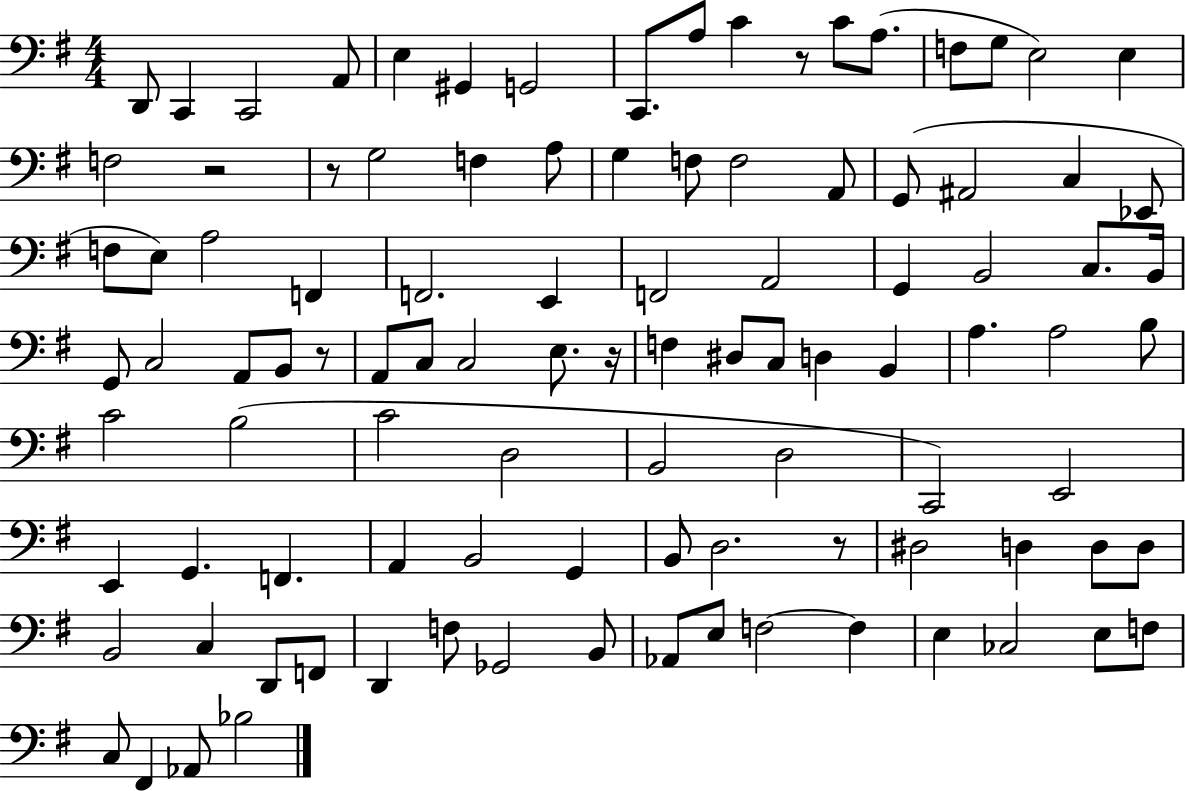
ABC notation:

X:1
T:
M:4/4
L:1/8
K:G clef=bass
D,, C,,2 C,,4 A,, | E,2 ^G,,2 =G,,4 | C,,3/2 A, C2 z C (A,3/2 | =F, G, E,4) E,2 |
=F,4 z4 | z G,4 =F,2 A, | G,2 =F, =F,4 A,, | (G,, ^A,,4 C,2 _E,, |
=F, E,) A,4 =F,,2 | =F,,6 E,,2 | =F,,4 A,,4 | G,,2 B,,4 C,3/2 B,,/2 |
G,, C,4 A,, B,, z | A,, C, C,4 E,3/2 z/2 | =F,2 ^D, C, =D,2 B,,2 | A,3 A,4 B, |
C4 (B,4 | C4 D,4 | B,,4 D,4 | C,,4) E,,4 |
E,,2 G,,3 =F,,3 | A,,2 B,,4 G,,2 | B,, D,6 z | ^D,4 =D,2 =D, =D, |
B,,4 C,2 D,, =F,, | D,,2 =F, _G,,4 B,, | _A,, E, =F,4- =F,2 | E,2 _C,4 E, =F, |
C, F,,2 _A,, _B,4 |]